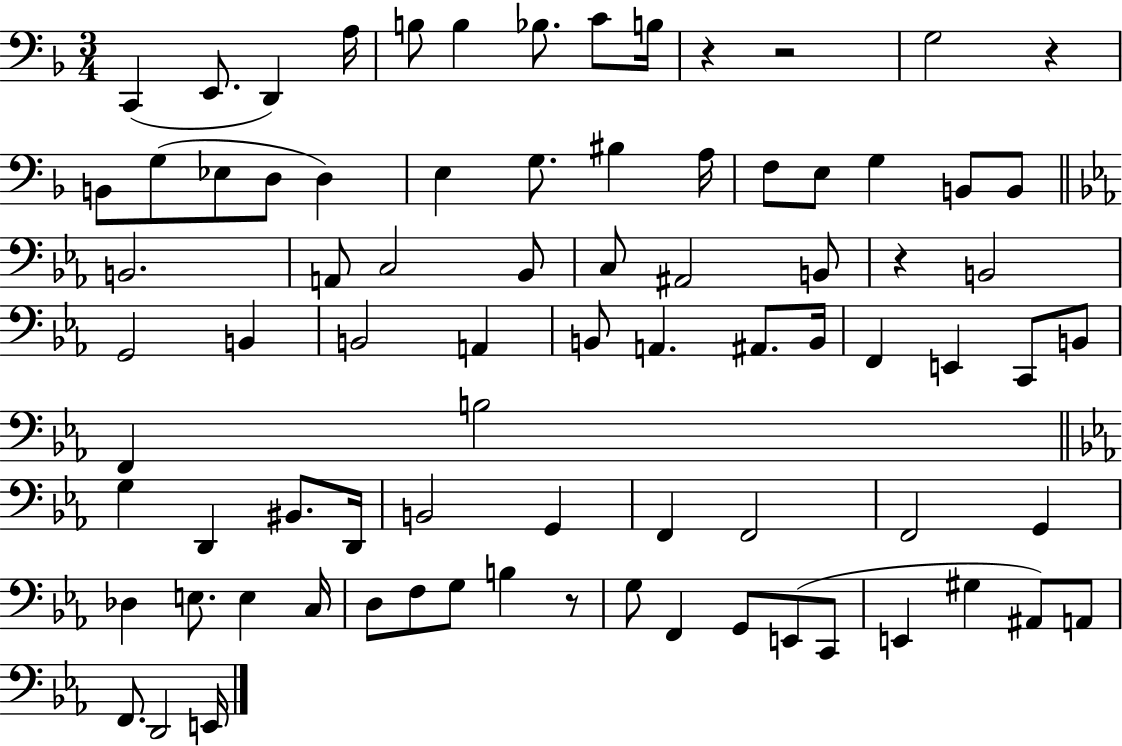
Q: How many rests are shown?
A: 5